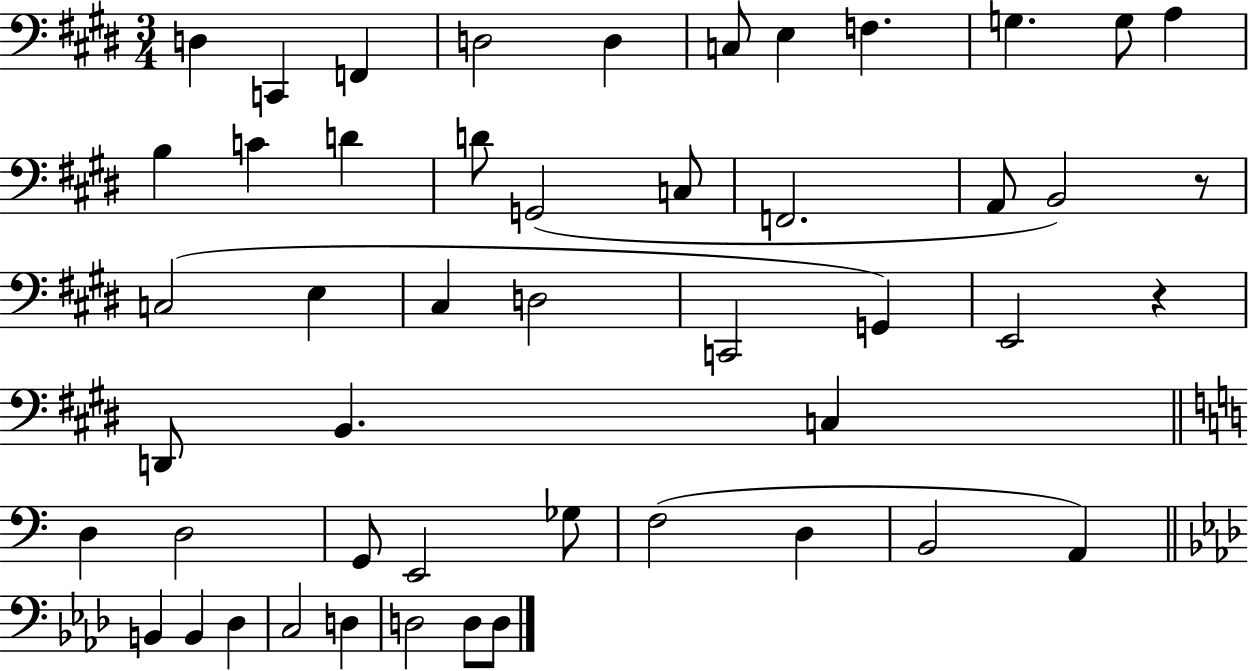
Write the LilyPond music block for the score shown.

{
  \clef bass
  \numericTimeSignature
  \time 3/4
  \key e \major
  d4 c,4 f,4 | d2 d4 | c8 e4 f4. | g4. g8 a4 | \break b4 c'4 d'4 | d'8 g,2( c8 | f,2. | a,8 b,2) r8 | \break c2( e4 | cis4 d2 | c,2 g,4) | e,2 r4 | \break d,8 b,4. c4 | \bar "||" \break \key a \minor d4 d2 | g,8 e,2 ges8 | f2( d4 | b,2 a,4) | \break \bar "||" \break \key aes \major b,4 b,4 des4 | c2 d4 | d2 d8 d8 | \bar "|."
}